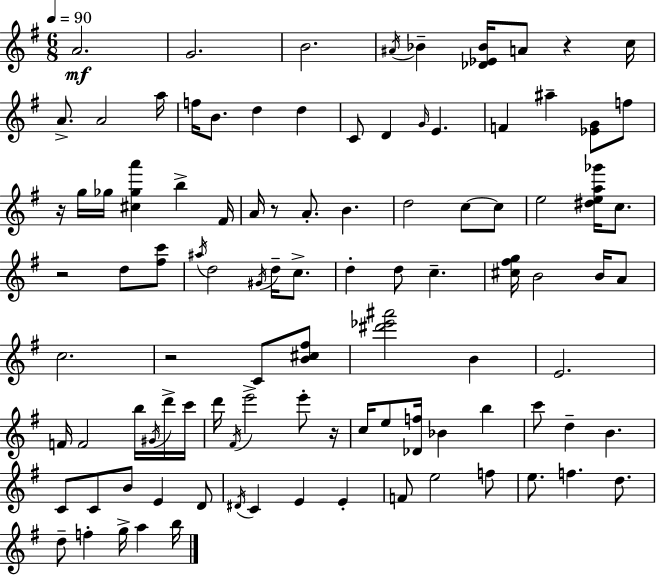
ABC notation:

X:1
T:
M:6/8
L:1/8
Q:1/4=90
K:Em
!mf!A6 | G6 | B6 | {/^A/2} !tenuto!_B2 [_D_E_B]/2 =A z2 c/2 |
!accent!A3/2 A4 a/2 | =f/2 B3/2 d2 d2 | C D2 {G/2} E3 | =F2 !tenuto!^a2 [_EG] =f |
z/2 g/2 _g/2 [^c_ga']2 !accent!b2 F/2 | A/2 z .A3/2 B3 | d4 c- c | e4 [^dea_g']/2 c3/2 |
z4 d [fc'] | {/^a/2} d4 {/^G/2} !tenuto!d/2 !accent!c3/2 | .d2 d !tenuto!c3 | [^cfg]/2 B4 B/2 A |
c6 | z4 C [B^cf] | [^d'_e'^a']4 B2 | E6 |
=F/2 =F4 b/2 {/^G/2} !accent!d'/2 c'/2 | d'/2 {/F/2} !accent!e'4 .e' z/2 | c/2 e [_D=f]/2 _B2 =b2 | c' !tenuto!d2 B3 |
C C B E2 D | {/^D/2} C2 E2 .E2 | =F e4 =f | e3/2 =f3 d3/2 |
!tenuto!d .=f2 !accent!g/2 a2 b/2 |]